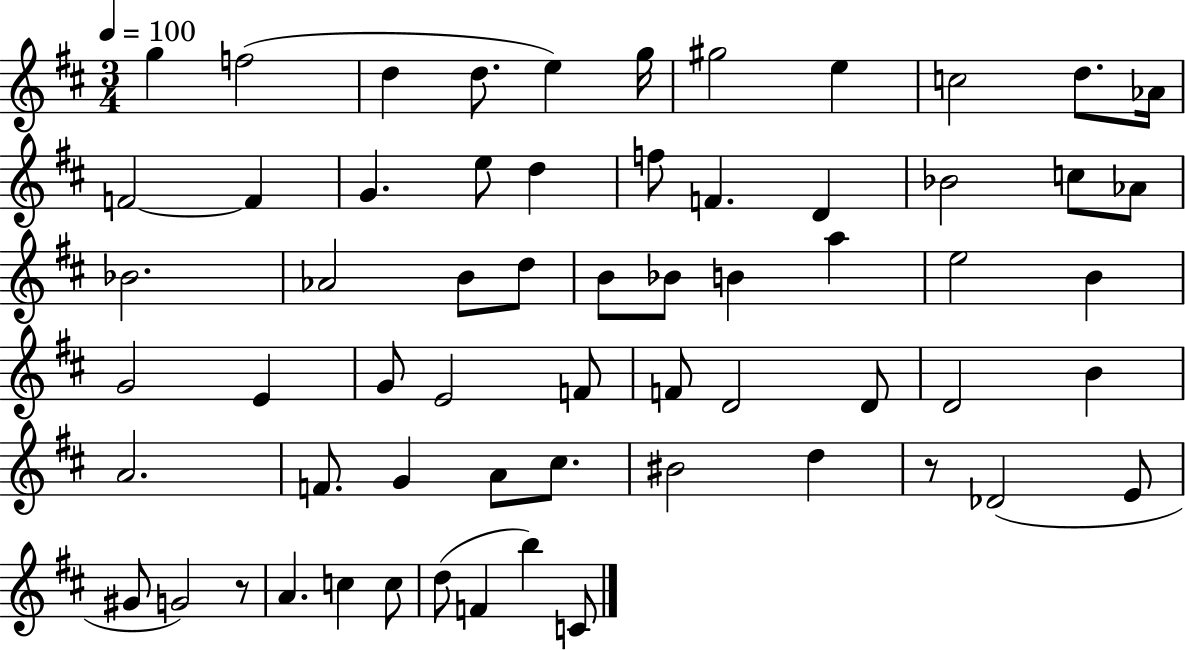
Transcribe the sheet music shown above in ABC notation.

X:1
T:
M:3/4
L:1/8
Q:1/4=100
K:D
g2 (=f4 | d2 d3/2 e2) g/2 | ^g4 e2 | =c4 d3/2 _A/2 |
=F4- =F2 | G3 e d2 | =f =F3 D2 | _B4 =c _A |
_B6 | _A4 B d | B _B =B2 a2 | e4 B2 |
G4 E2 | G E4 =F | =F D4 D | D4 B2 |
A6 | =F3/2 G2 A c3/2 | ^B4 d2 | z (_D4 E |
^G =G4) z | A3 =c2 =c | (d =F2 b2) =C |]